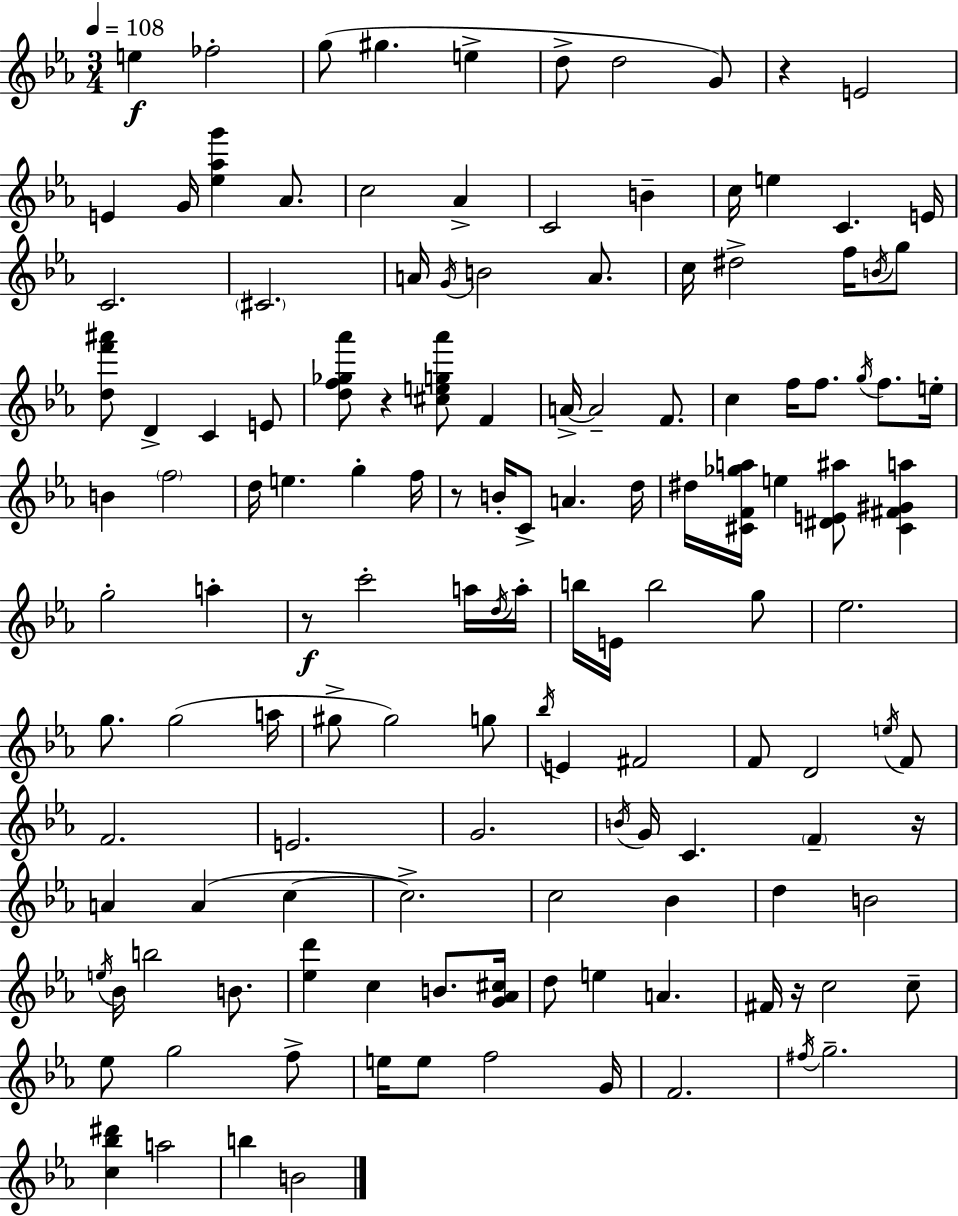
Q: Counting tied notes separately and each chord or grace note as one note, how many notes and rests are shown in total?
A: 136